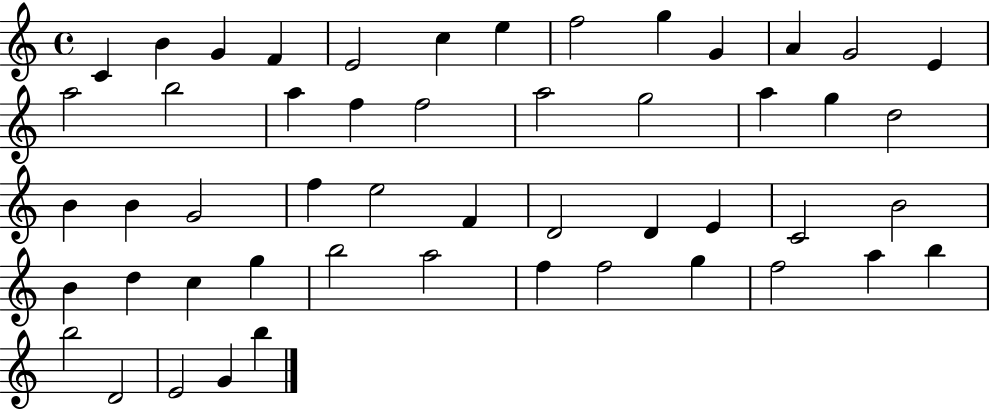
{
  \clef treble
  \time 4/4
  \defaultTimeSignature
  \key c \major
  c'4 b'4 g'4 f'4 | e'2 c''4 e''4 | f''2 g''4 g'4 | a'4 g'2 e'4 | \break a''2 b''2 | a''4 f''4 f''2 | a''2 g''2 | a''4 g''4 d''2 | \break b'4 b'4 g'2 | f''4 e''2 f'4 | d'2 d'4 e'4 | c'2 b'2 | \break b'4 d''4 c''4 g''4 | b''2 a''2 | f''4 f''2 g''4 | f''2 a''4 b''4 | \break b''2 d'2 | e'2 g'4 b''4 | \bar "|."
}